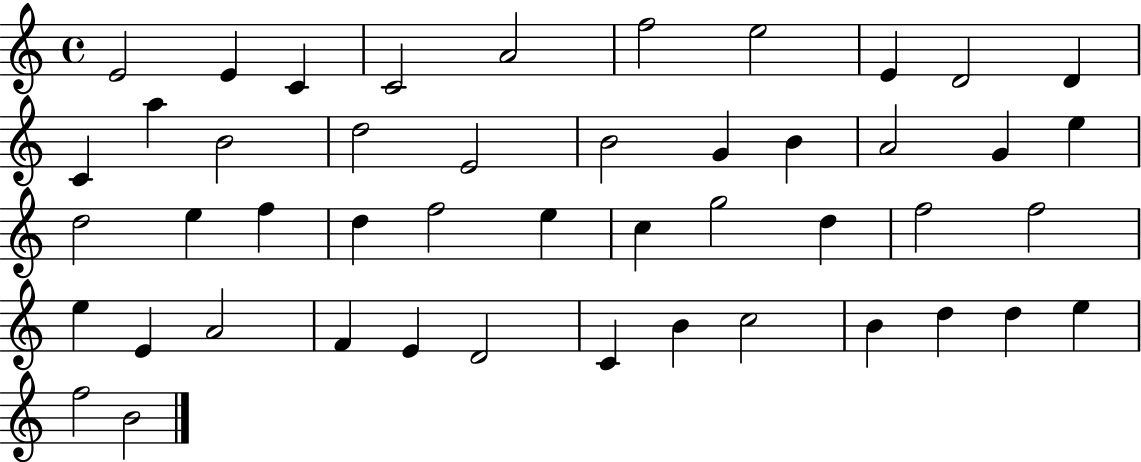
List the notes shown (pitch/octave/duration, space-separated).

E4/h E4/q C4/q C4/h A4/h F5/h E5/h E4/q D4/h D4/q C4/q A5/q B4/h D5/h E4/h B4/h G4/q B4/q A4/h G4/q E5/q D5/h E5/q F5/q D5/q F5/h E5/q C5/q G5/h D5/q F5/h F5/h E5/q E4/q A4/h F4/q E4/q D4/h C4/q B4/q C5/h B4/q D5/q D5/q E5/q F5/h B4/h